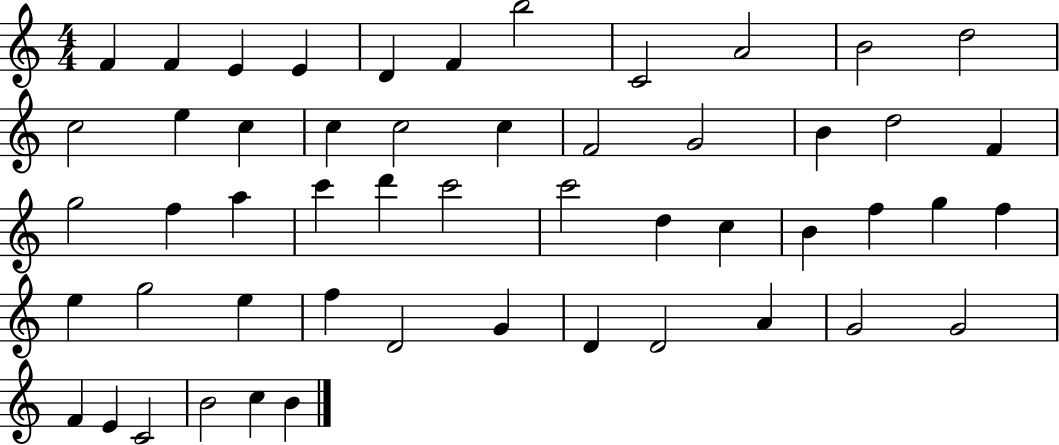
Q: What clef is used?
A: treble